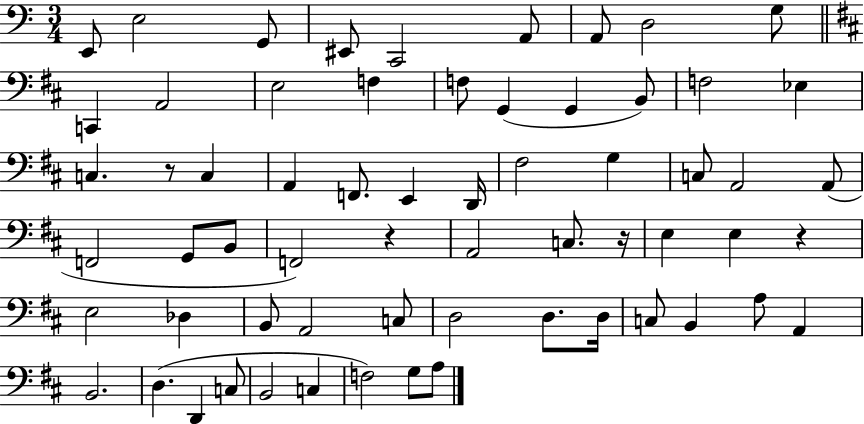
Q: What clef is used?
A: bass